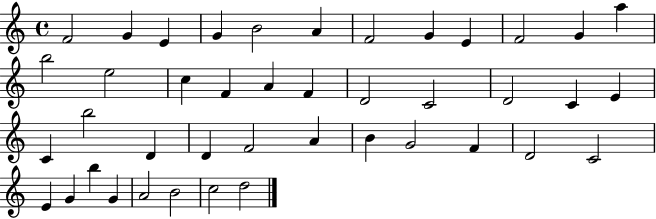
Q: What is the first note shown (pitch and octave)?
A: F4